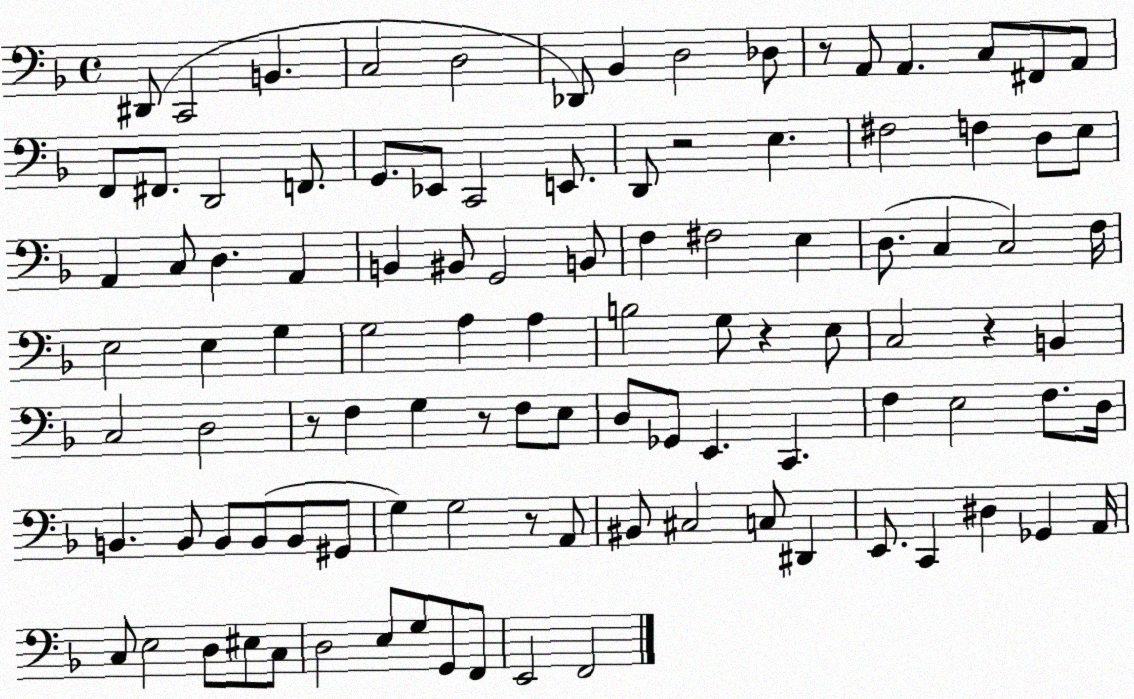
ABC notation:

X:1
T:
M:C
L:1/8
K:F clef=bass
(^D,, C,,4 =B,,3 | C,4 D,4 | _D,,) B,,2 =D,4 _D, | z A,, A,,3 C, ^F,, A,, |
F,, ^F,,3/2 D,,4 =F,,3/2 | G,,3/2 _E,, C,,4 =E,,3/2 | D,, z4 E,3 | ^F,4 =F,2 D, E, |
A,,2 C, D,3 A,,2 | =B,,2 ^B,, G,,4 =B,, | F,2 ^F,4 E,2 | (D,3/2 C,2 C,4) F,/2 |
E,4 E,2 G,2 | G,4 A,2 A,2 | =B,4 G, z2 E, | C,4 z2 =B,,2 |
C,4 D,4 | z F,2 G,2 z F, E, | D, _G,, E,,3 C,,3 | F,2 E,4 F,3/2 D,/2 |
=B,,3 =B,, =B,, (=B,, =B,, ^G,, | G,2) G,4 z A,, | ^B,, ^C,4 =C, ^D,,2 | E,,3/2 C,,2 ^D,2 _G,,2 A,,/2 |
C, E,4 D, ^E, C, | D,4 E, G, G,, F,, | E,,4 F,,4 |]